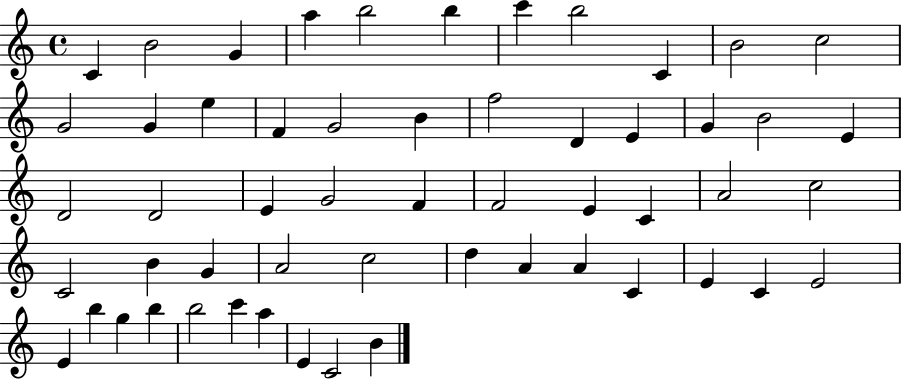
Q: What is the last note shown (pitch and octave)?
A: B4